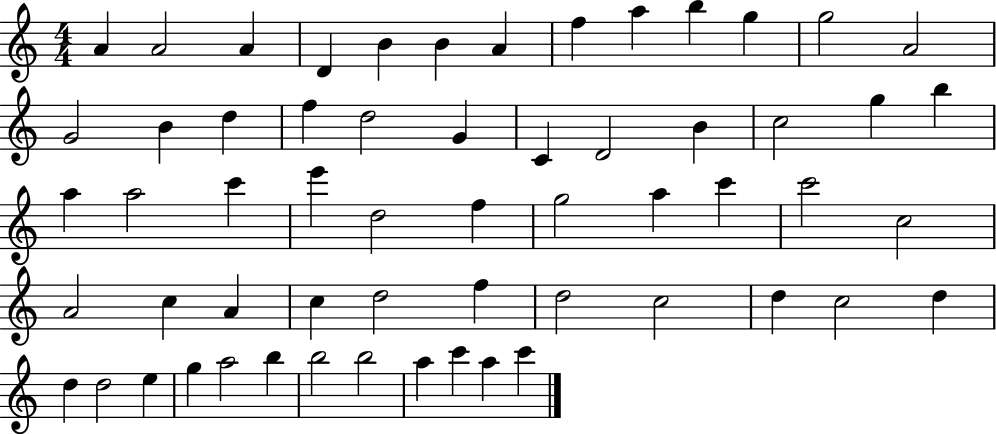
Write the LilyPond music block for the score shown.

{
  \clef treble
  \numericTimeSignature
  \time 4/4
  \key c \major
  a'4 a'2 a'4 | d'4 b'4 b'4 a'4 | f''4 a''4 b''4 g''4 | g''2 a'2 | \break g'2 b'4 d''4 | f''4 d''2 g'4 | c'4 d'2 b'4 | c''2 g''4 b''4 | \break a''4 a''2 c'''4 | e'''4 d''2 f''4 | g''2 a''4 c'''4 | c'''2 c''2 | \break a'2 c''4 a'4 | c''4 d''2 f''4 | d''2 c''2 | d''4 c''2 d''4 | \break d''4 d''2 e''4 | g''4 a''2 b''4 | b''2 b''2 | a''4 c'''4 a''4 c'''4 | \break \bar "|."
}